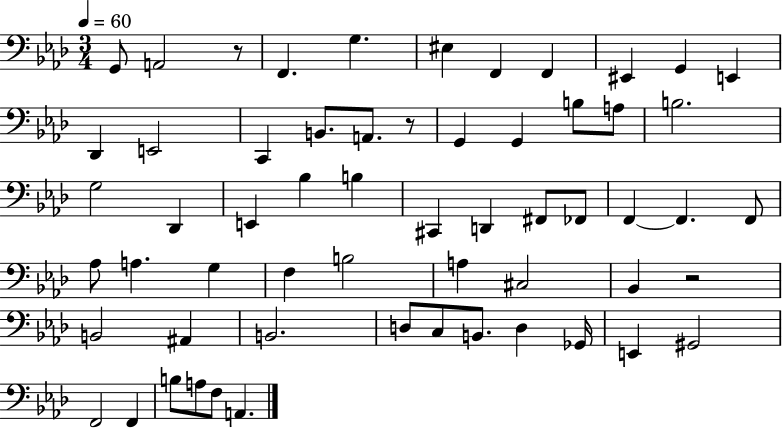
X:1
T:
M:3/4
L:1/8
Q:1/4=60
K:Ab clef=bass
G,, =A,,4 z | F,,3 G,3 | ^E,2 F,,2 F,,2 | ^E,,2 G,,2 =E,,2 |
D,,2 =E,,4 | C,,2 =B,,3/2 =A,,3/2 z | G,,2 G,,2 =B, =A, | =B,6 |
G,4 D,,2 | =E,,2 B,2 =B,2 | ^C,,2 =D,,2 ^F,, _F,, | F,,2- F,,3 F,, |
A, =A,3 G,2 | F,2 =B,4 | =A,2 ^C,4 | B,,2 z4 |
=B,,4 ^A,,2 | =B,,6 | =D, C, =B,,3/2 =D,2 _G,,/2 | =E,,2 ^G,,4 |
F,,4 F,,2 | =B, =A, F, =A,,3 |]